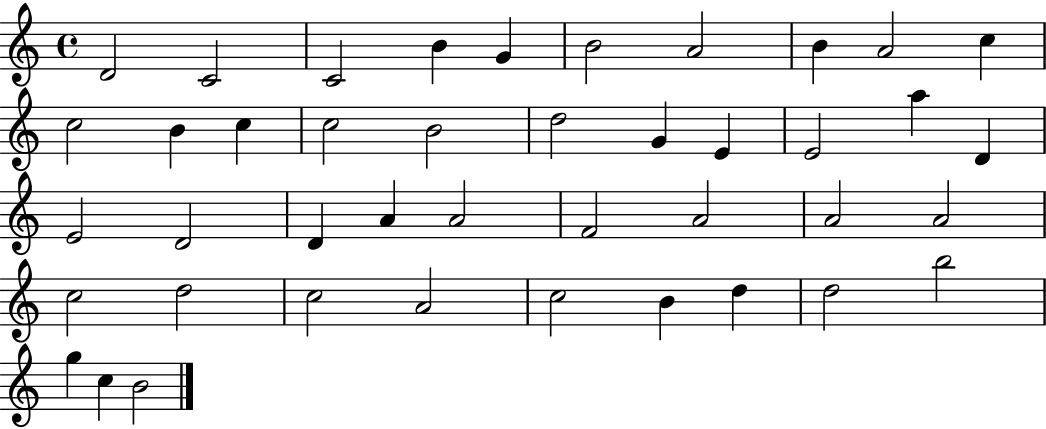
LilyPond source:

{
  \clef treble
  \time 4/4
  \defaultTimeSignature
  \key c \major
  d'2 c'2 | c'2 b'4 g'4 | b'2 a'2 | b'4 a'2 c''4 | \break c''2 b'4 c''4 | c''2 b'2 | d''2 g'4 e'4 | e'2 a''4 d'4 | \break e'2 d'2 | d'4 a'4 a'2 | f'2 a'2 | a'2 a'2 | \break c''2 d''2 | c''2 a'2 | c''2 b'4 d''4 | d''2 b''2 | \break g''4 c''4 b'2 | \bar "|."
}